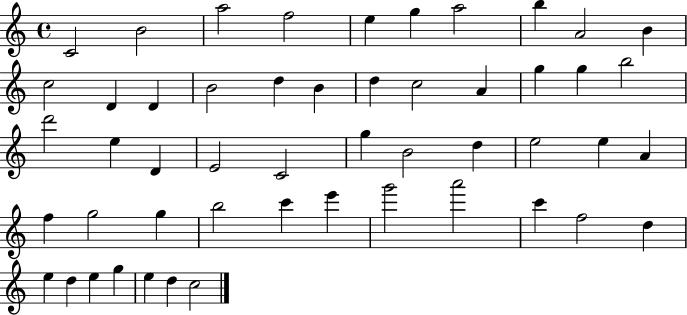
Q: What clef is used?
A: treble